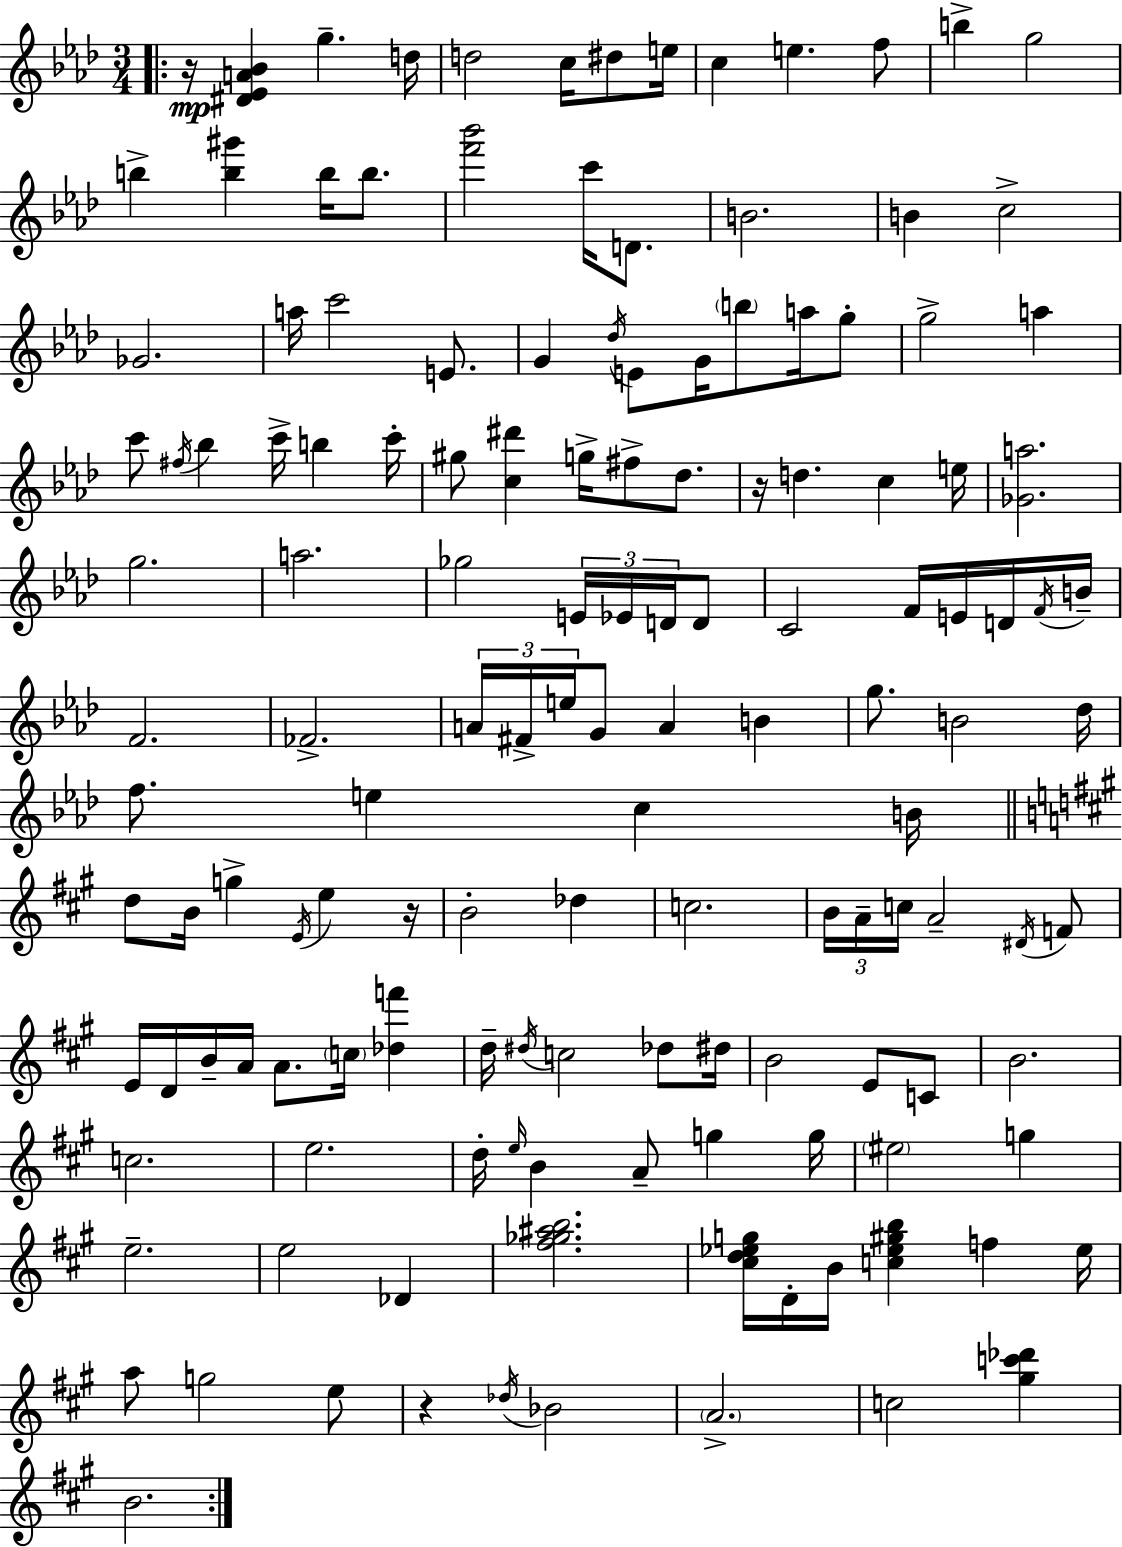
R/s [D#4,Eb4,A4,Bb4]/q G5/q. D5/s D5/h C5/s D#5/e E5/s C5/q E5/q. F5/e B5/q G5/h B5/q [B5,G#6]/q B5/s B5/e. [F6,Bb6]/h C6/s D4/e. B4/h. B4/q C5/h Gb4/h. A5/s C6/h E4/e. G4/q {Db5/s} E4/e G4/s B5/e A5/s G5/e G5/h A5/q C6/e {F#5/s} Bb5/q C6/s B5/q C6/s G#5/e [C5,D#6]/q G5/s F#5/e Db5/e. R/s D5/q. C5/q E5/s [Gb4,A5]/h. G5/h. A5/h. Gb5/h 3(E4/s Eb4/s D4/s) D4/e C4/h F4/s E4/s D4/s {F4/s} B4/s F4/h. Fb4/h. 3(A4/s F#4/s E5/s) G4/e A4/q B4/q G5/e. B4/h Db5/s F5/e. E5/q C5/q B4/s D5/e B4/s G5/q {E4/s} E5/q R/s B4/h Db5/q C5/h. 3(B4/s A4/s C5/s) A4/h {D#4/s} F4/e E4/s D4/s B4/s A4/s A4/e. C5/s [Db5,F6]/q D5/s {D#5/s} C5/h Db5/e D#5/s B4/h E4/e C4/e B4/h. C5/h. E5/h. D5/s {E5/s} B4/q A4/e G5/q G5/s E#5/h G5/q E5/h. E5/h Db4/q [F#5,Gb5,A#5,B5]/h. [C#5,D5,Eb5,G5]/s D4/s B4/s [C5,Eb5,G#5,B5]/q F5/q Eb5/s A5/e G5/h E5/e R/q {Db5/s} Bb4/h A4/h. C5/h [G#5,C6,Db6]/q B4/h.